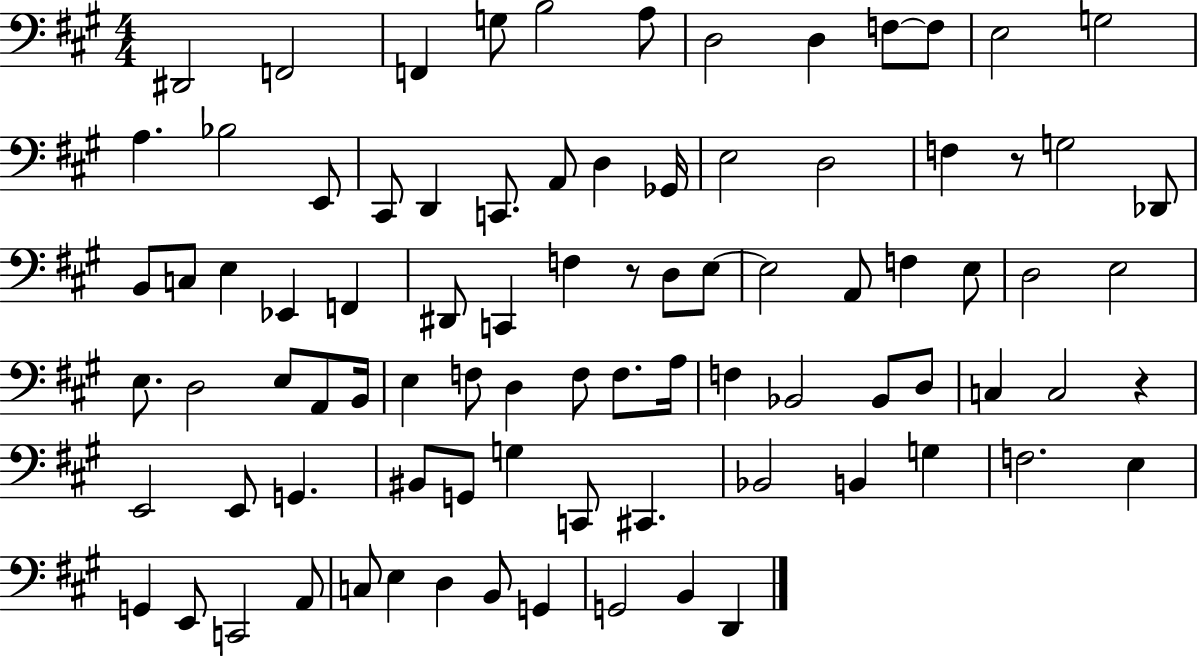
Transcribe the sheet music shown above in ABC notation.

X:1
T:
M:4/4
L:1/8
K:A clef=bass
^D,,4 =F,,4 | =F,,2 =G, B,4 A, | D,4 D,2 =F,- =F, | E,4 =G,4 |
A,3 _B,4 E,, | C,, D,,2 =C,,3/2 A,, D,2 _G,,/2 | E,4 D,4 | =F,2 z =G,4 _D,, |
B,, =C, E,2 _E,,2 =F,,2 | ^D,, =C,,2 =F,2 z =D, E,- | E,4 A,, =F,2 E, | D,4 E,4 |
E,3/2 D,4 E, A,, B,,/2 | E,2 =F, D,2 =F, =F,3/2 A,/2 | =F,2 _B,,4 _B,, D, | =C,2 =C,4 z2 |
E,,4 E,, =G,,3 | ^B,, =G,, =G,2 =C,, ^C,,3 | _B,,4 =B,,2 =G,2 | =F,6 E,2 |
=G,,2 E,, =C,,4 A,, | =C, E,2 D,2 B,, =G,,2 | =G,,4 B,,2 D,,2 |]